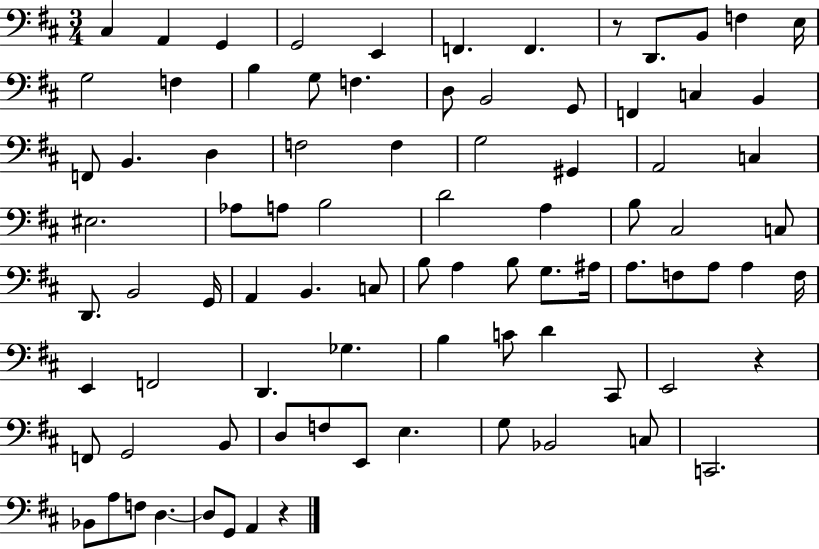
{
  \clef bass
  \numericTimeSignature
  \time 3/4
  \key d \major
  cis4 a,4 g,4 | g,2 e,4 | f,4. f,4. | r8 d,8. b,8 f4 e16 | \break g2 f4 | b4 g8 f4. | d8 b,2 g,8 | f,4 c4 b,4 | \break f,8 b,4. d4 | f2 f4 | g2 gis,4 | a,2 c4 | \break eis2. | aes8 a8 b2 | d'2 a4 | b8 cis2 c8 | \break d,8. b,2 g,16 | a,4 b,4. c8 | b8 a4 b8 g8. ais16 | a8. f8 a8 a4 f16 | \break e,4 f,2 | d,4. ges4. | b4 c'8 d'4 cis,8 | e,2 r4 | \break f,8 g,2 b,8 | d8 f8 e,8 e4. | g8 bes,2 c8 | c,2. | \break bes,8 a8 f8 d4.~ | d8 g,8 a,4 r4 | \bar "|."
}